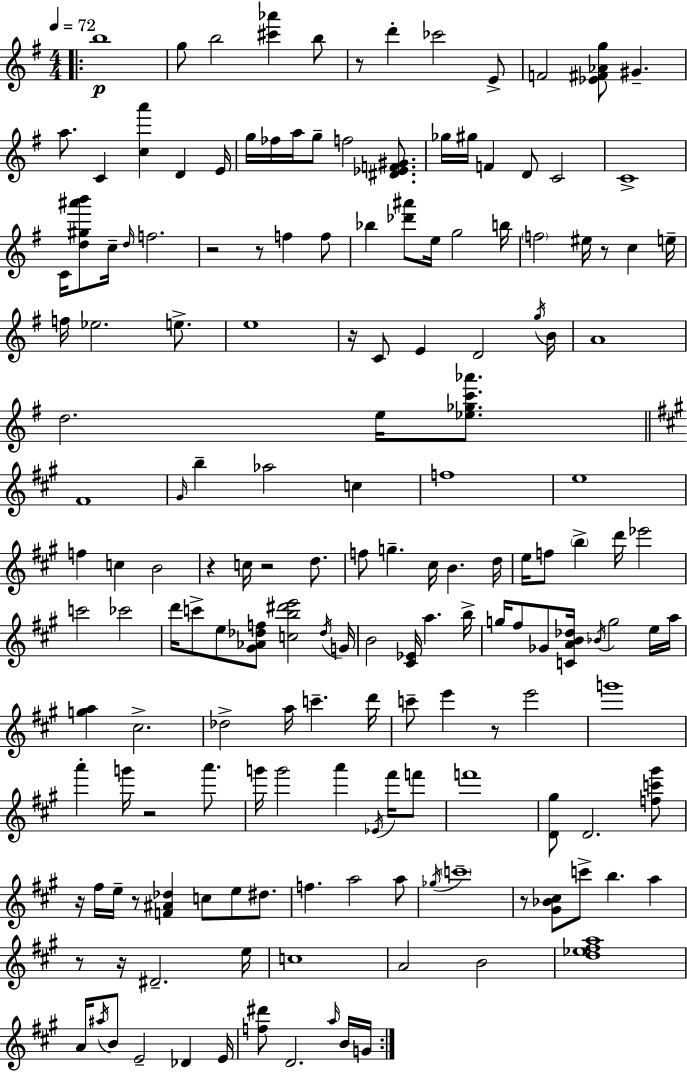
X:1
T:
M:4/4
L:1/8
Q:1/4=72
K:G
|: !p!b8 | g b4 [^c'_a']2 b | z .d'2 _c'4 !accent!E | =F4 [_E^F_Ag] !tenuto!^G3 |
a3/2 C2 [ca']2 D2 E/2 | g/2 _f/2 a/2 !tenuto!g =f4 [^D_E=F^G]3/2 | _g/2 ^g/2 =F2 D C4 | !accent!C8 |
C/2 [d^g^a'b'] !tenuto!c/2 {d/2} =f6 | z4 z =f2 =f | _b2 [_d'^a'] e/2 g4 =b/2 | =f4 ^e/2 z c2 !tenuto!=e/2 |
=f/2 _e6 !accent!=e3/2 | e8 | z/2 C E2 D4 {/g/2} B/2 | A8 |
d6 e/2 [_e_gc'_a']3/2 ||
K:A
F8 | {G/2} !tenuto!b2 _a4 =c2 | =f8 | e8 |
=f2 =c2 B4 | z2 =c/2 z4 d3/2 | =f !tenuto!=g3 c/2 B3 d/2 | e/2 =f !accent!b2 d'/2 _e'4 |
=c'4 _c'4 | d'/2 !accent!=c' e [G_A_d=f] [=cb^d'e']4 {/_d/2} =G/2 | B4 [C_E]/2 a3 !accent!b/2 | =g/2 f _G [=CAB_d]/2 {/_B/2} =g4 e/2 a/2 |
[=ga]2 !accent!c6 | !accent!_d4 a/2 !tenuto!=c'3 =d'/2 | !tenuto!=c' e'2 z e'4 | =g'8 |
.a'2 =g'/2 z4 a'3/2 | =g'/2 =g'4 a'2 {/_E/2} f'/2 =f' | =f'8 | [Dg] D6 [=f=c'g'] |
z/2 f/2 !tenuto!e/2 z [=F^A_d]2 =c e ^d3/2 | =f3 a4 a | {/_g/2} !tenuto!=c'8 | z [G_Bc] !accent!=c' =b3 a2 |
z z/2 !tenuto!^D6 e/2 | =c8 | A4 B4 | [d_efa]8 |
A/2 {/^a/2} B !tenuto!E4 _D2 E/2 | [=f^d'] =D6 {a/2} B/2 =G/2 :|